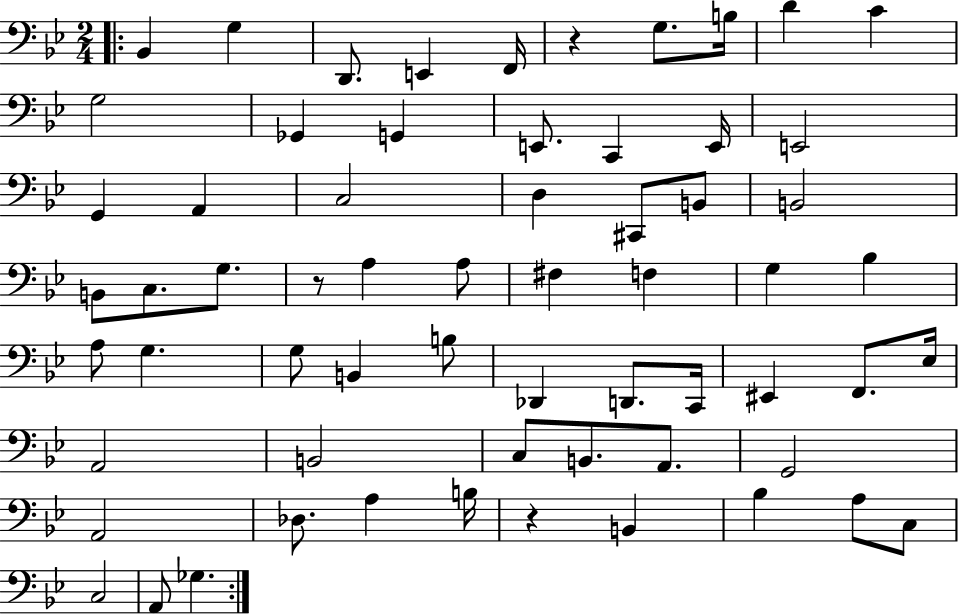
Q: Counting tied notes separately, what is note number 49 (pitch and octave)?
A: G2